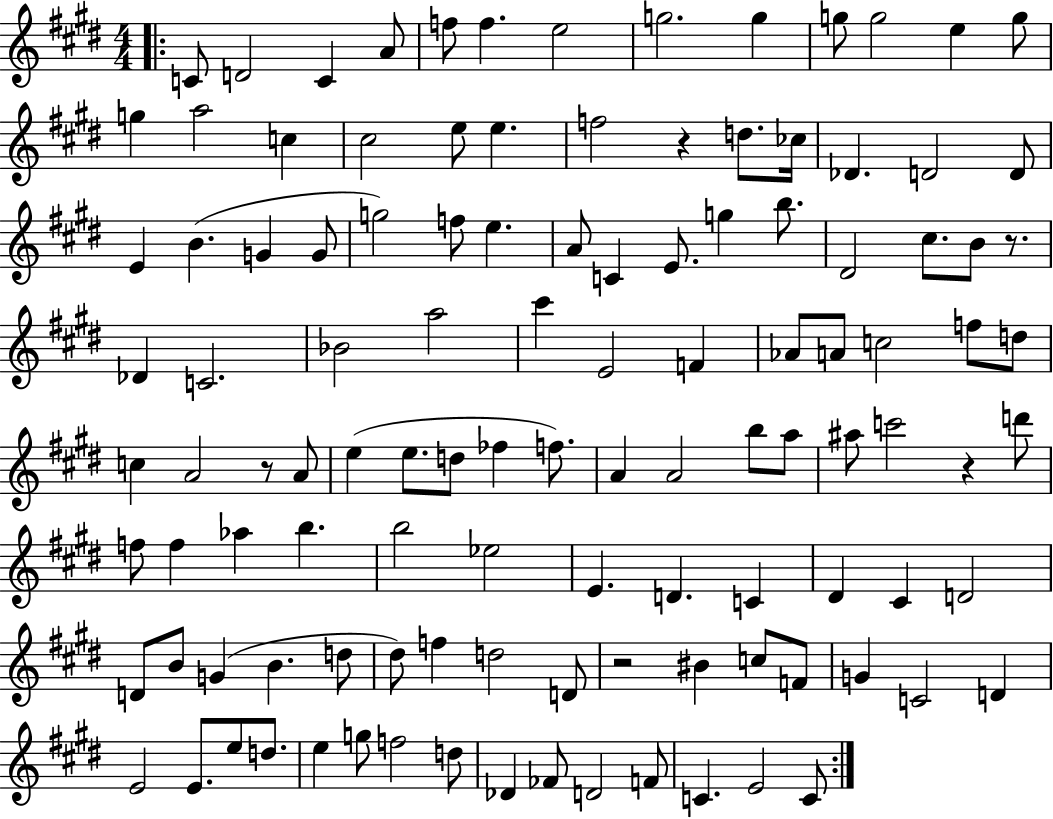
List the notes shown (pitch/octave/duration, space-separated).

C4/e D4/h C4/q A4/e F5/e F5/q. E5/h G5/h. G5/q G5/e G5/h E5/q G5/e G5/q A5/h C5/q C#5/h E5/e E5/q. F5/h R/q D5/e. Cb5/s Db4/q. D4/h D4/e E4/q B4/q. G4/q G4/e G5/h F5/e E5/q. A4/e C4/q E4/e. G5/q B5/e. D#4/h C#5/e. B4/e R/e. Db4/q C4/h. Bb4/h A5/h C#6/q E4/h F4/q Ab4/e A4/e C5/h F5/e D5/e C5/q A4/h R/e A4/e E5/q E5/e. D5/e Fb5/q F5/e. A4/q A4/h B5/e A5/e A#5/e C6/h R/q D6/e F5/e F5/q Ab5/q B5/q. B5/h Eb5/h E4/q. D4/q. C4/q D#4/q C#4/q D4/h D4/e B4/e G4/q B4/q. D5/e D#5/e F5/q D5/h D4/e R/h B#4/q C5/e F4/e G4/q C4/h D4/q E4/h E4/e. E5/e D5/e. E5/q G5/e F5/h D5/e Db4/q Fb4/e D4/h F4/e C4/q. E4/h C4/e